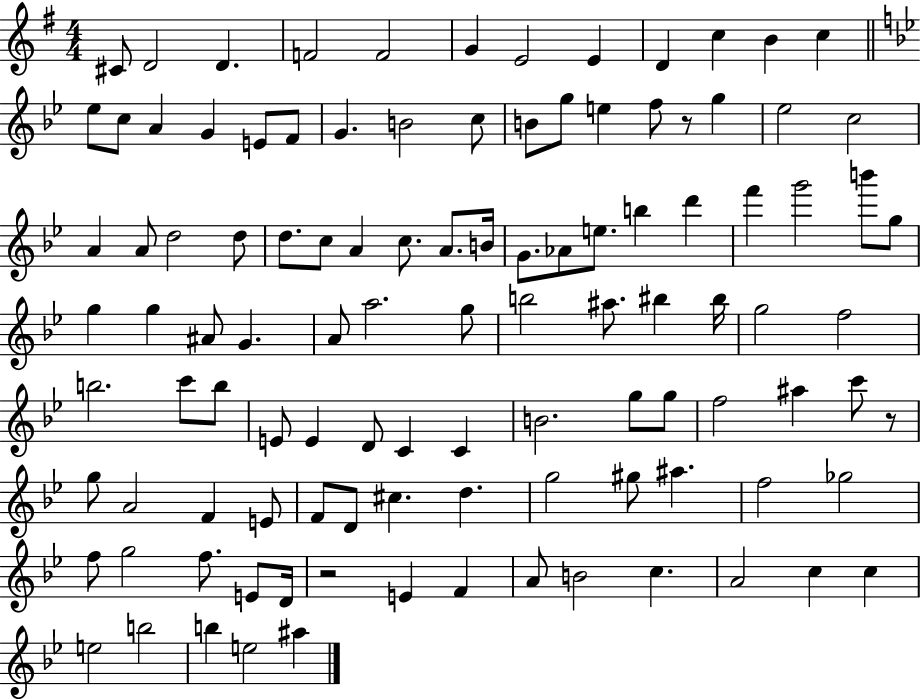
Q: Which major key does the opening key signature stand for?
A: G major